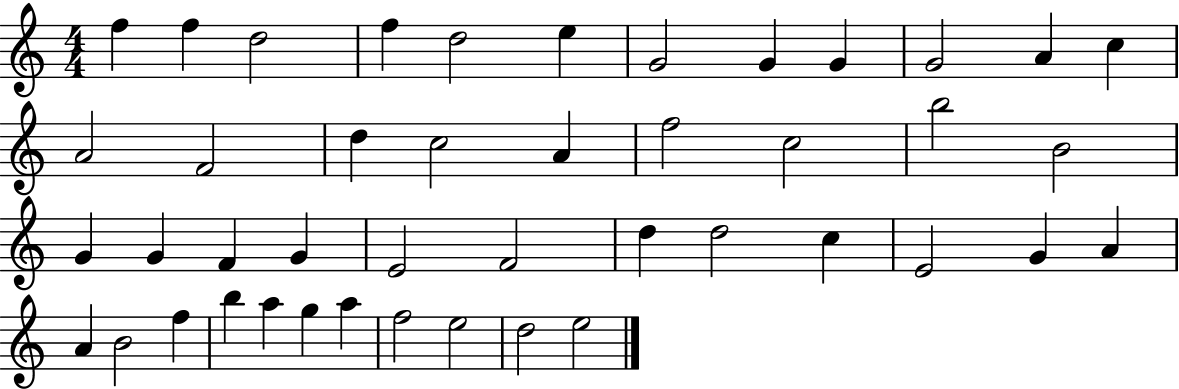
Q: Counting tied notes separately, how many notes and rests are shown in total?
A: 44